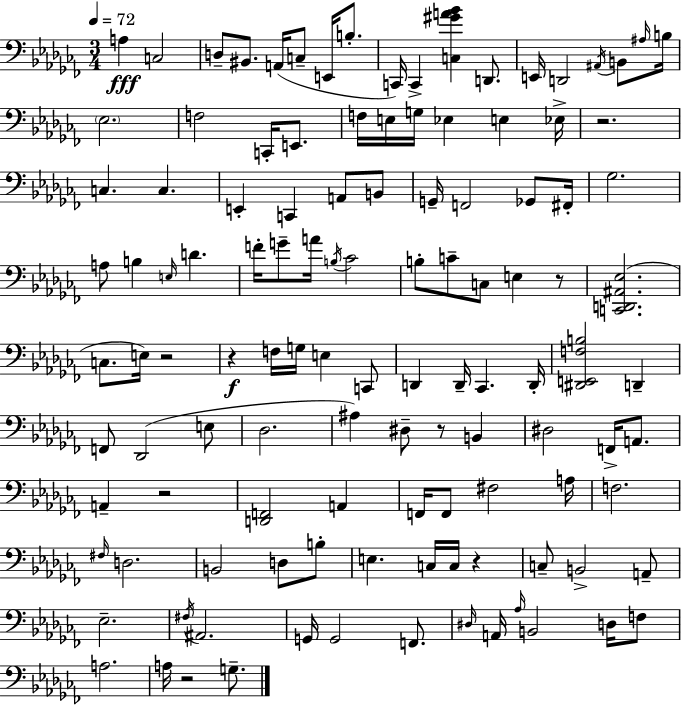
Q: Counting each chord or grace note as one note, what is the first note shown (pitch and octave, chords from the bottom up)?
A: A3